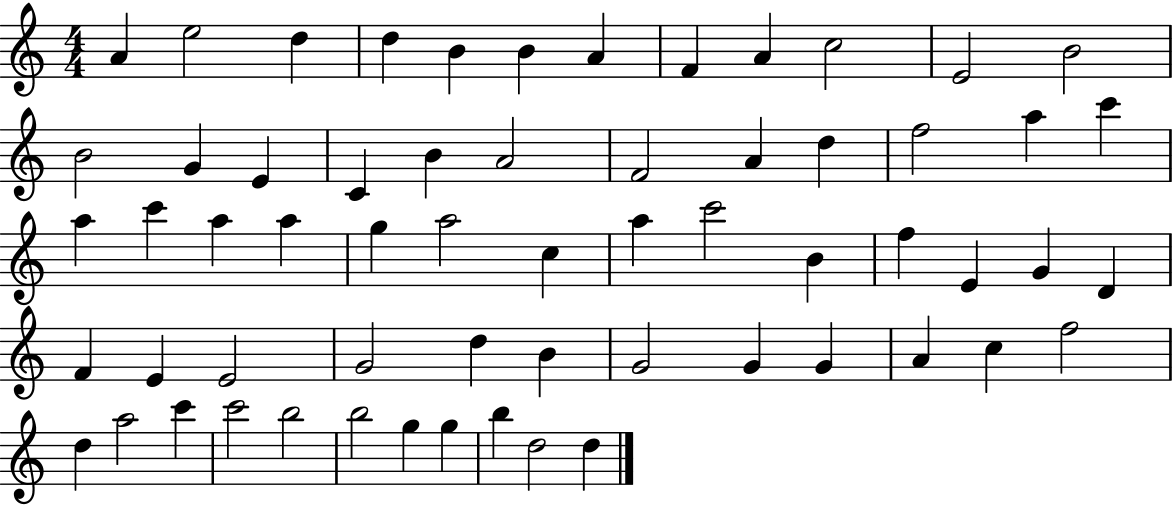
A4/q E5/h D5/q D5/q B4/q B4/q A4/q F4/q A4/q C5/h E4/h B4/h B4/h G4/q E4/q C4/q B4/q A4/h F4/h A4/q D5/q F5/h A5/q C6/q A5/q C6/q A5/q A5/q G5/q A5/h C5/q A5/q C6/h B4/q F5/q E4/q G4/q D4/q F4/q E4/q E4/h G4/h D5/q B4/q G4/h G4/q G4/q A4/q C5/q F5/h D5/q A5/h C6/q C6/h B5/h B5/h G5/q G5/q B5/q D5/h D5/q